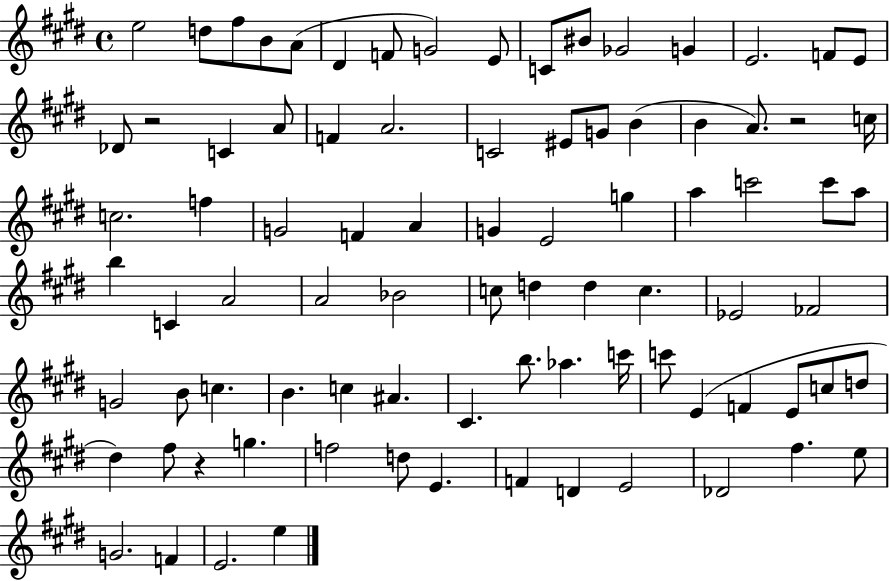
E5/h D5/e F#5/e B4/e A4/e D#4/q F4/e G4/h E4/e C4/e B#4/e Gb4/h G4/q E4/h. F4/e E4/e Db4/e R/h C4/q A4/e F4/q A4/h. C4/h E#4/e G4/e B4/q B4/q A4/e. R/h C5/s C5/h. F5/q G4/h F4/q A4/q G4/q E4/h G5/q A5/q C6/h C6/e A5/e B5/q C4/q A4/h A4/h Bb4/h C5/e D5/q D5/q C5/q. Eb4/h Fb4/h G4/h B4/e C5/q. B4/q. C5/q A#4/q. C#4/q. B5/e. Ab5/q. C6/s C6/e E4/q F4/q E4/e C5/e D5/e D#5/q F#5/e R/q G5/q. F5/h D5/e E4/q. F4/q D4/q E4/h Db4/h F#5/q. E5/e G4/h. F4/q E4/h. E5/q